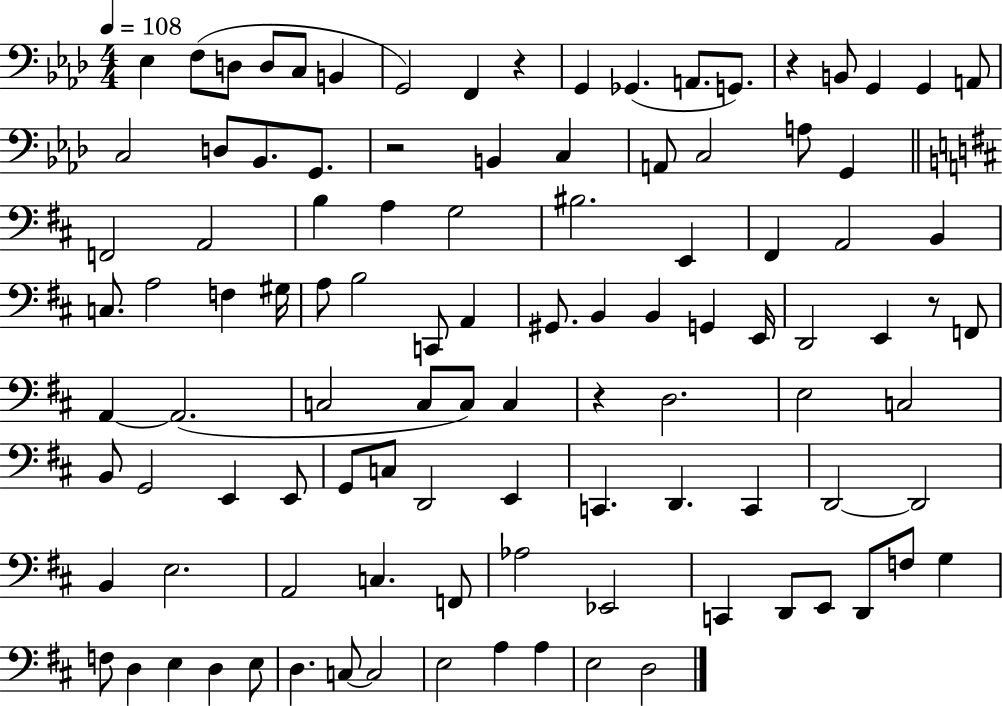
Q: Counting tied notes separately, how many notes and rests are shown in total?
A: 105